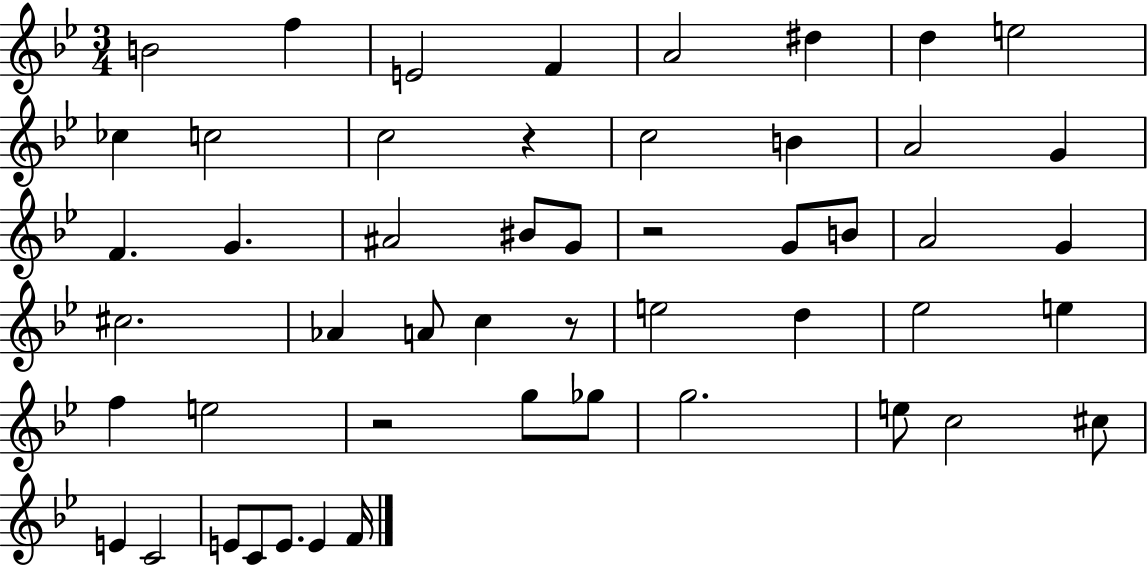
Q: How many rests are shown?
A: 4